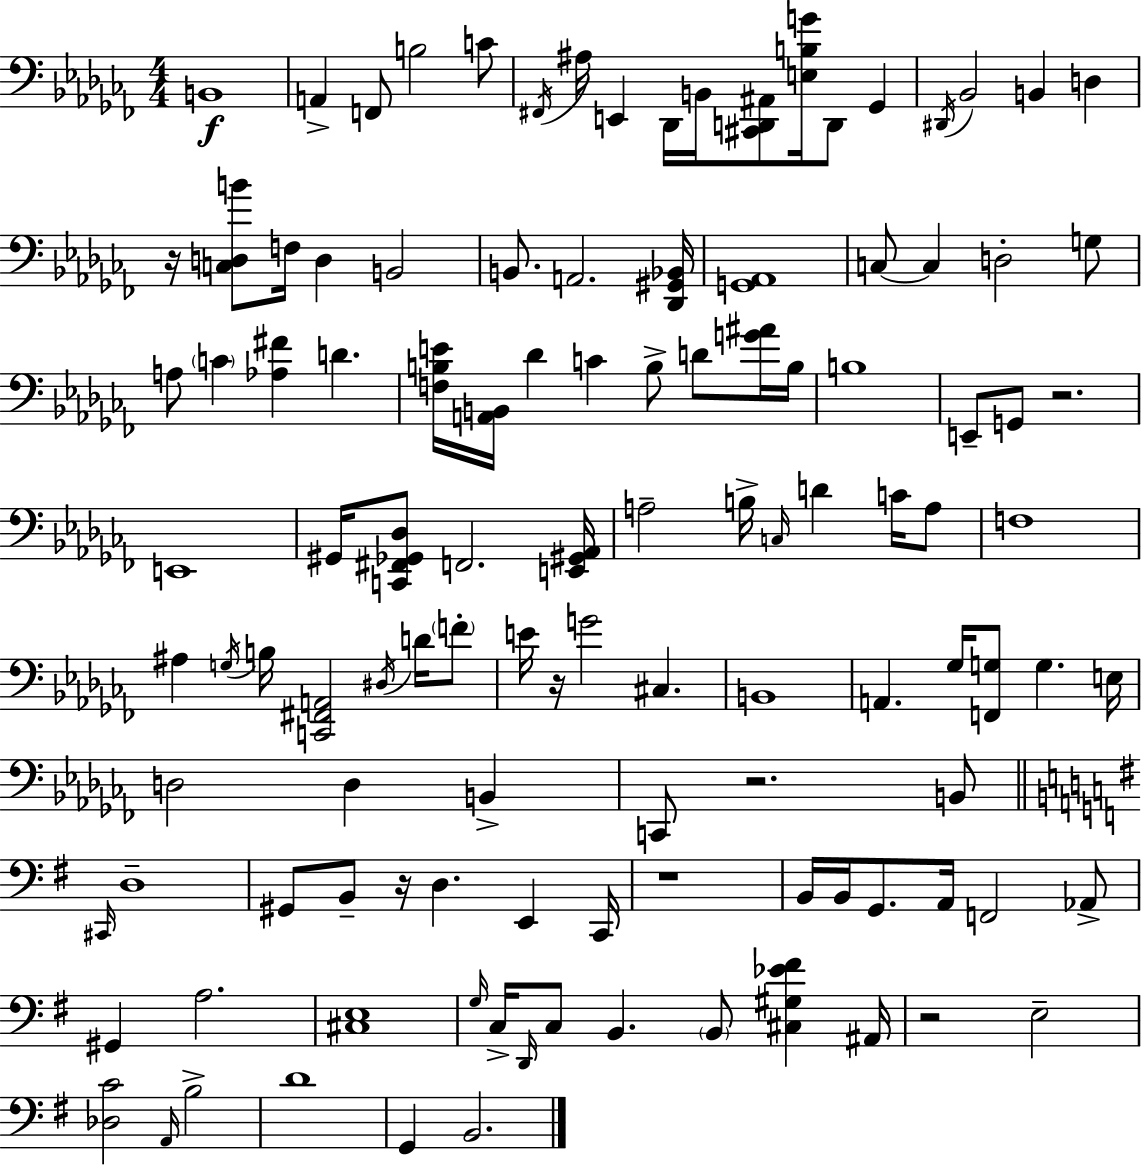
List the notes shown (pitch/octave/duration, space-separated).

B2/w A2/q F2/e B3/h C4/e {F#2/s} A#3/s E2/q Db2/s B2/s [C#2,D2,A#2]/e [E3,B3,G4]/s D2/e Gb2/q {D#2/s} Bb2/h B2/q D3/q R/s [C3,D3,B4]/e F3/s D3/q B2/h B2/e. A2/h. [Db2,G#2,Bb2]/s [G2,Ab2]/w C3/e C3/q D3/h G3/e A3/e C4/q [Ab3,F#4]/q D4/q. [F3,B3,E4]/s [A2,B2]/s Db4/q C4/q B3/e D4/e [G4,A#4]/s B3/s B3/w E2/e G2/e R/h. E2/w G#2/s [C2,F#2,Gb2,Db3]/e F2/h. [E2,G#2,Ab2]/s A3/h B3/s {C3/s} D4/q C4/s A3/e F3/w A#3/q {G3/s} B3/s [C2,F#2,A2]/h {D#3/s} D4/s F4/e E4/s R/s G4/h C#3/q. B2/w A2/q. Gb3/s [F2,G3]/e G3/q. E3/s D3/h D3/q B2/q C2/e R/h. B2/e {C#2/s} D3/w G#2/e B2/e R/s D3/q. E2/q C2/s R/w B2/s B2/s G2/e. A2/s F2/h Ab2/e G#2/q A3/h. [C#3,E3]/w {G3/s} C3/s {D2/s} C3/e B2/q. B2/e [C#3,G#3,Eb4,F#4]/q A#2/s R/h E3/h [Db3,C4]/h {A2/s} B3/h D4/w G2/q B2/h.